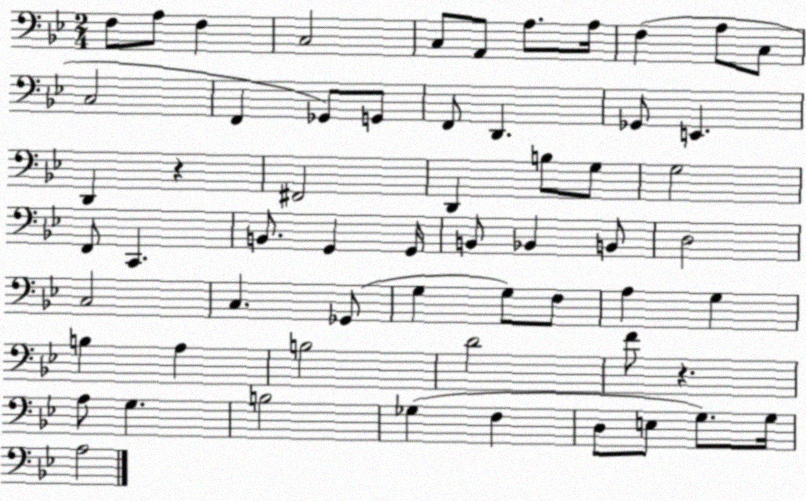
X:1
T:
M:2/4
L:1/8
K:Bb clef=bass
F, A, F,2 | C,4 | C, A,, A,3/2 A,/2 | (F,2 A, C, |
C,4 | F,,2 _G,,) =G,, | F,, D,,3 | _G,, =E,,3 |
D,,2 z2 | ^F,,4 | D,,2 =B, G, | G,4 |
F,, C,,3 | =B,,3/2 G,,2 G,,/2 | =B,, _B,,2 =B,, | D,4 |
C,4 | C,3 (_G,, | G,2 G,) F, | A,2 G,2 |
=B,2 A,2 | =B,4 | D4 | F z3 |
A, G,3 | =B,4 | (_G,2 F,2 | D, =E, G,3/2) G,/2 |
A,4 |]